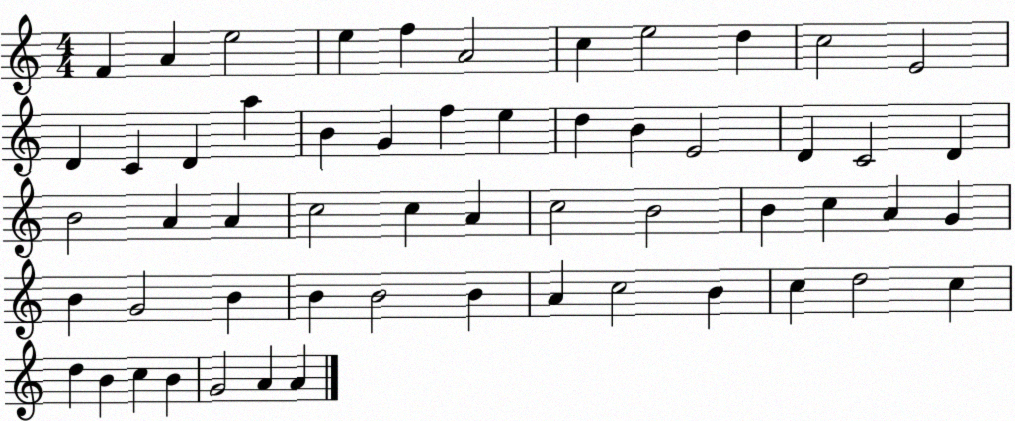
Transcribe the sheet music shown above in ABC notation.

X:1
T:
M:4/4
L:1/8
K:C
F2 A2 e4 | e2 f2 A4 | c2 e4 d2 | c4 E4 |
D2 C2 D2 a2 | B2 G2 f2 e2 | d2 B2 E4 | D2 C4 D2 |
B4 A2 A2 | c4 c2 A2 | c4 B4 | B2 c2 A2 G2 |
B2 G4 B2 | B2 B4 B2 | A2 c4 B2 | c2 d4 c2 |
d2 B2 c2 B2 | G4 A2 A2 |]